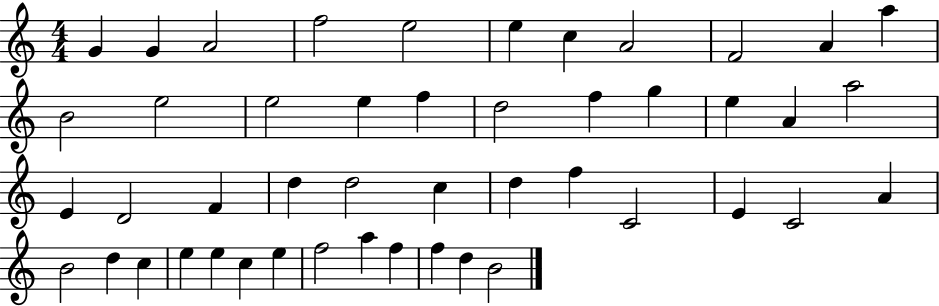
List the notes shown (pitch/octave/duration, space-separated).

G4/q G4/q A4/h F5/h E5/h E5/q C5/q A4/h F4/h A4/q A5/q B4/h E5/h E5/h E5/q F5/q D5/h F5/q G5/q E5/q A4/q A5/h E4/q D4/h F4/q D5/q D5/h C5/q D5/q F5/q C4/h E4/q C4/h A4/q B4/h D5/q C5/q E5/q E5/q C5/q E5/q F5/h A5/q F5/q F5/q D5/q B4/h